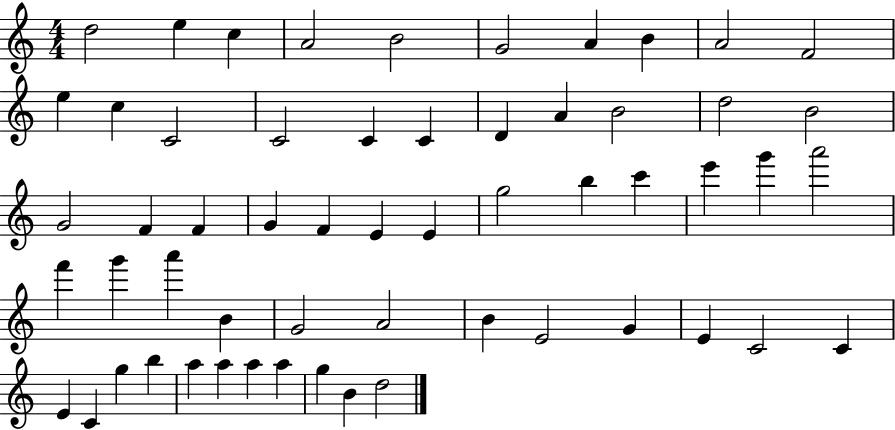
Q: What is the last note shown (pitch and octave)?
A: D5